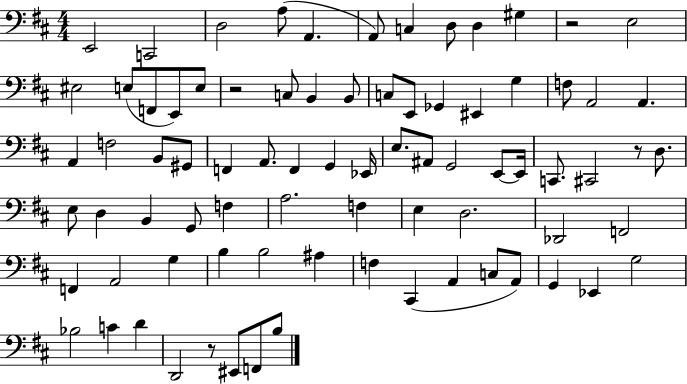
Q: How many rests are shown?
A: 4